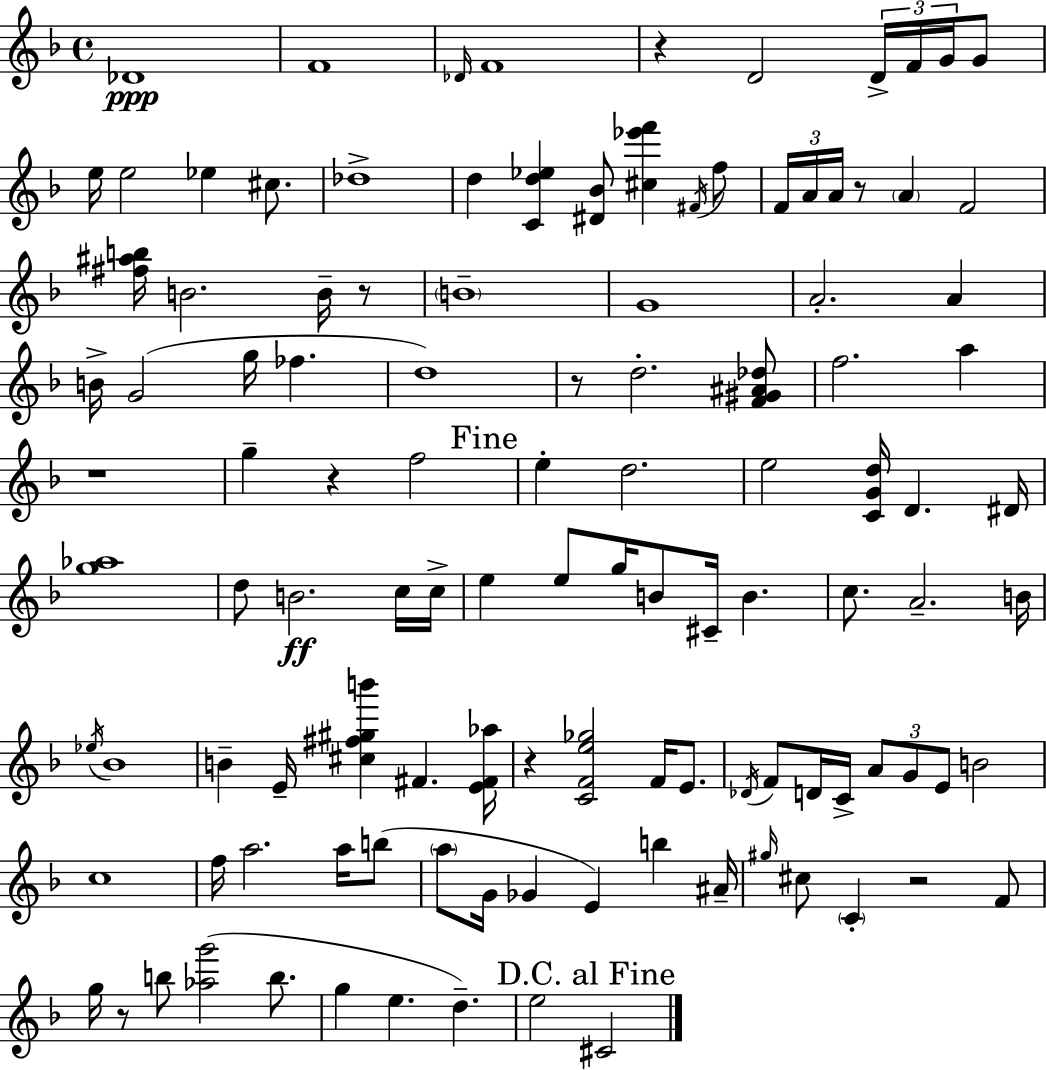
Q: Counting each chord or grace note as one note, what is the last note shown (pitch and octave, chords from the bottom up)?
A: C#4